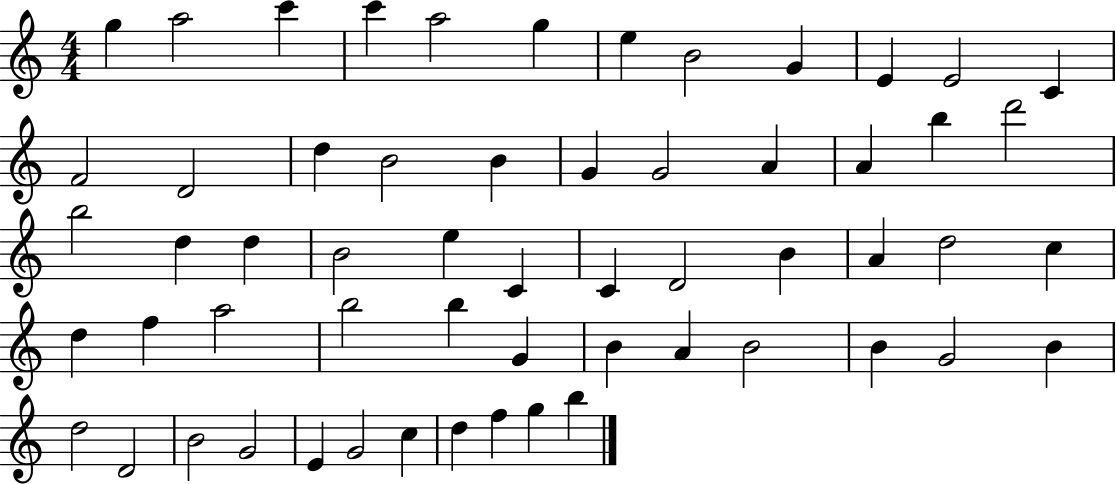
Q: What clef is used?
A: treble